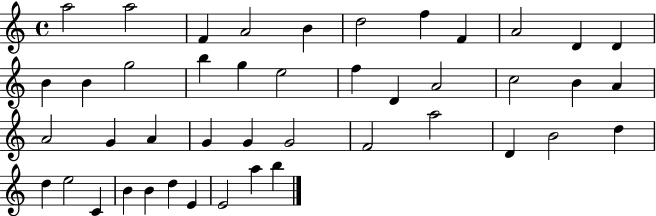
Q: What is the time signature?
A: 4/4